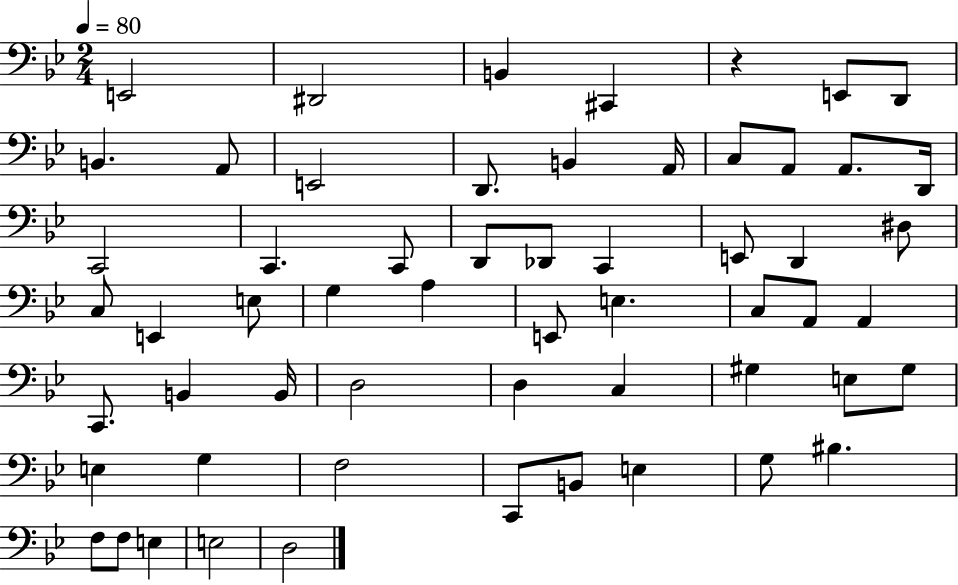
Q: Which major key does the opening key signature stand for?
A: Bb major